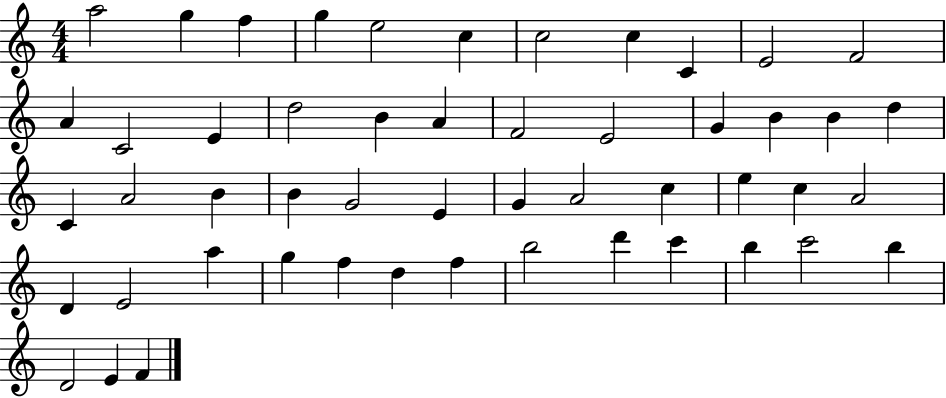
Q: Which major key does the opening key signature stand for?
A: C major